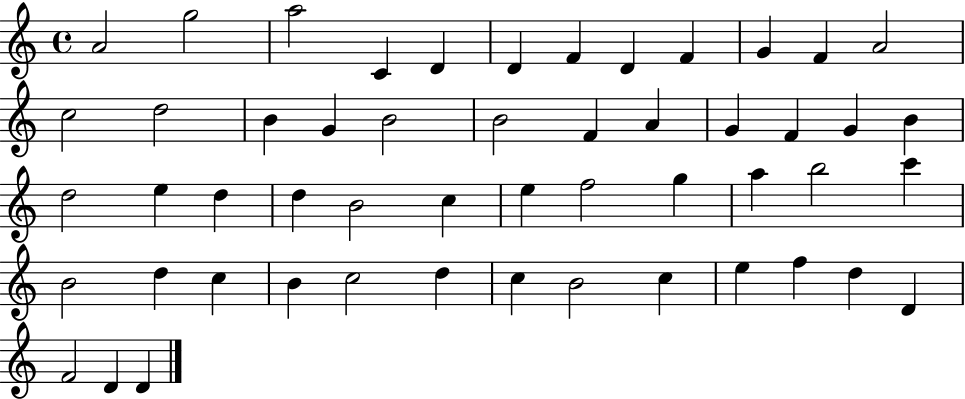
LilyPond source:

{
  \clef treble
  \time 4/4
  \defaultTimeSignature
  \key c \major
  a'2 g''2 | a''2 c'4 d'4 | d'4 f'4 d'4 f'4 | g'4 f'4 a'2 | \break c''2 d''2 | b'4 g'4 b'2 | b'2 f'4 a'4 | g'4 f'4 g'4 b'4 | \break d''2 e''4 d''4 | d''4 b'2 c''4 | e''4 f''2 g''4 | a''4 b''2 c'''4 | \break b'2 d''4 c''4 | b'4 c''2 d''4 | c''4 b'2 c''4 | e''4 f''4 d''4 d'4 | \break f'2 d'4 d'4 | \bar "|."
}